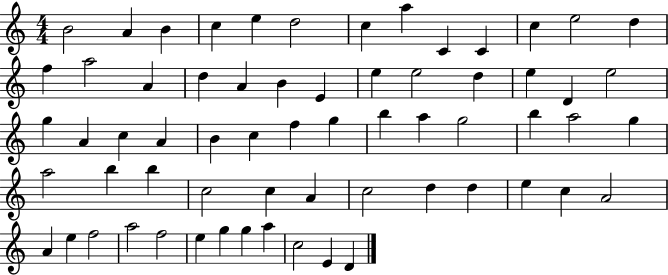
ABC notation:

X:1
T:
M:4/4
L:1/8
K:C
B4 A2 B2 | c2 e2 d4 | c2 a2 C2 C2 | c2 e4 d2 |
f2 a4 A2 | d2 A2 B2 E2 | e2 e4 d2 | e2 D2 e4 |
g2 A2 c2 A2 | B2 c2 f2 g2 | b2 a2 g4 | b2 a4 g2 |
a4 b2 b2 | c4 c2 A2 | c4 d2 d2 | e2 c2 A4 |
A2 e2 f4 | a4 f4 | e2 g2 g2 a2 | c4 E2 D2 |]